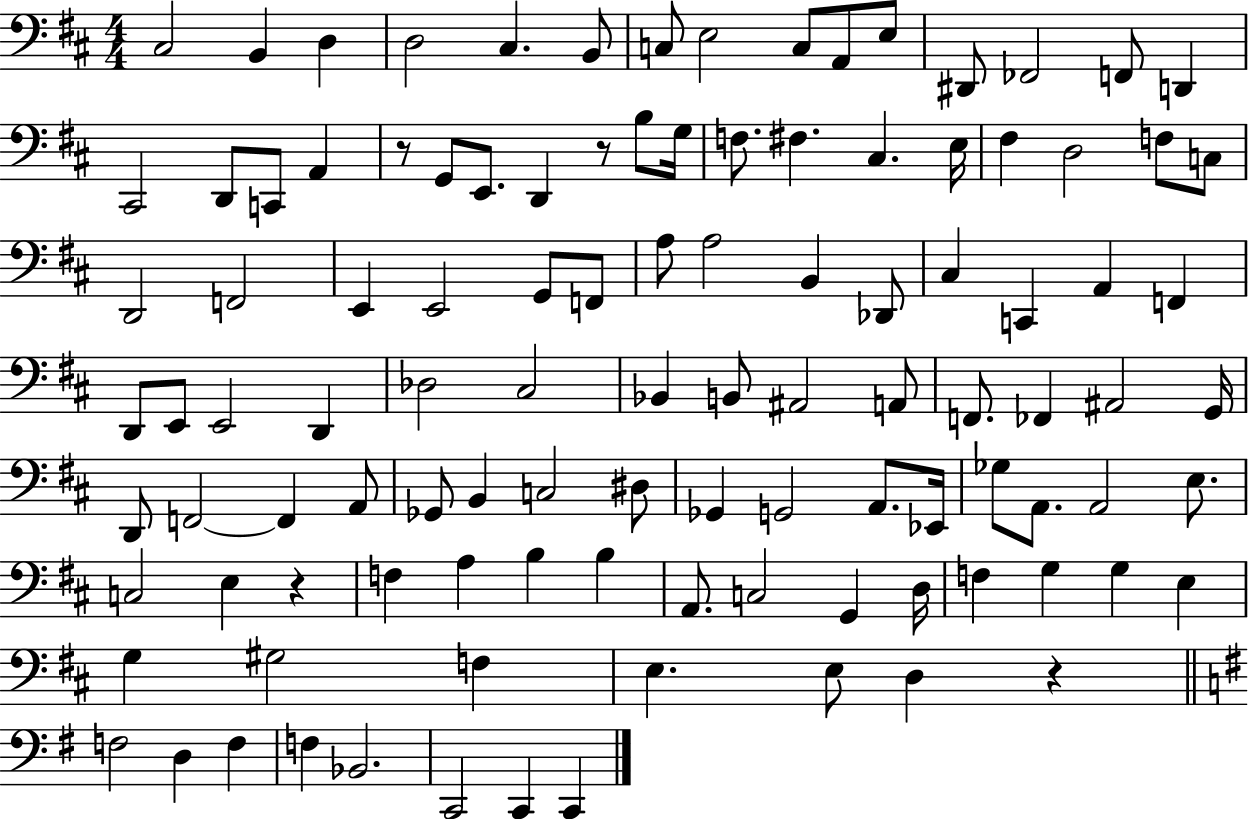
{
  \clef bass
  \numericTimeSignature
  \time 4/4
  \key d \major
  cis2 b,4 d4 | d2 cis4. b,8 | c8 e2 c8 a,8 e8 | dis,8 fes,2 f,8 d,4 | \break cis,2 d,8 c,8 a,4 | r8 g,8 e,8. d,4 r8 b8 g16 | f8. fis4. cis4. e16 | fis4 d2 f8 c8 | \break d,2 f,2 | e,4 e,2 g,8 f,8 | a8 a2 b,4 des,8 | cis4 c,4 a,4 f,4 | \break d,8 e,8 e,2 d,4 | des2 cis2 | bes,4 b,8 ais,2 a,8 | f,8. fes,4 ais,2 g,16 | \break d,8 f,2~ f,4 a,8 | ges,8 b,4 c2 dis8 | ges,4 g,2 a,8. ees,16 | ges8 a,8. a,2 e8. | \break c2 e4 r4 | f4 a4 b4 b4 | a,8. c2 g,4 d16 | f4 g4 g4 e4 | \break g4 gis2 f4 | e4. e8 d4 r4 | \bar "||" \break \key g \major f2 d4 f4 | f4 bes,2. | c,2 c,4 c,4 | \bar "|."
}